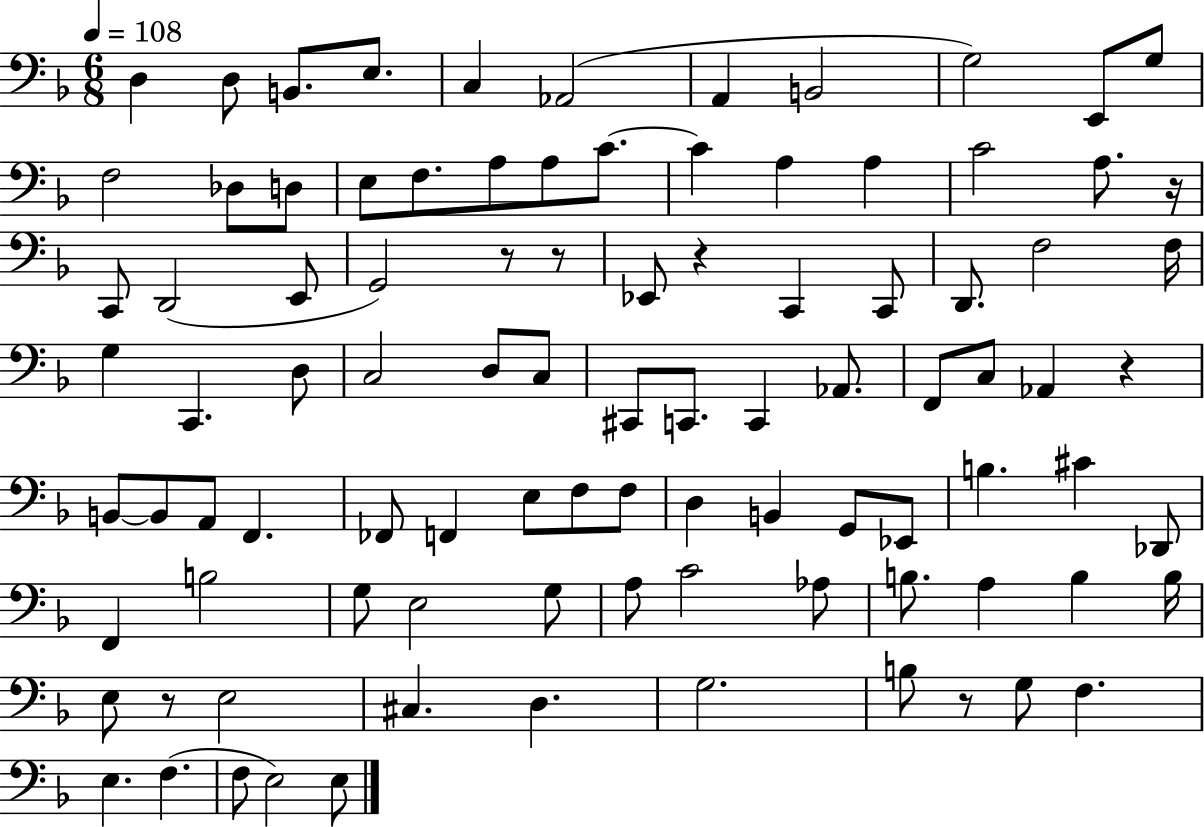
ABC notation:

X:1
T:
M:6/8
L:1/8
Q:1/4=108
K:F clef=bass
D,2 D, =B,,3/2 E,3/2 | C,2 (_A,,4 | A,,2 =B,,4 | G,4) E,, G, |
F,4 _D, =D, | E, F,3/2 A, A, C3/2- | C2 A,2 A,2 | C4 A,3/2 z/2 |
C,, (D,,4 E,, | G,,4) z z | _E,, z2 C,,2 C,, | D,,3/2 F,4 F,/2 |
G,2 C,,3 D, | C,4 D, C, | ^C,, =C,,3/2 =C,,2 _A,,3/2 | F,, C, _A,,2 z2 |
=B,,- =B,, A,, F,,3 | _F,, =F,,2 E, =F, =F, | D,2 =B,,2 G,, _E,, | =B,3 ^C2 _D,, |
F,,2 =B,4 | G, E,4 G, | A, C4 _A, | =B,3/2 A,2 =B,2 =B,/2 |
E, z E,4 | ^C,3 D,3 | G,6 | =B, z G, F,3 |
E,3 (F,3 | F, E,4) E, |]